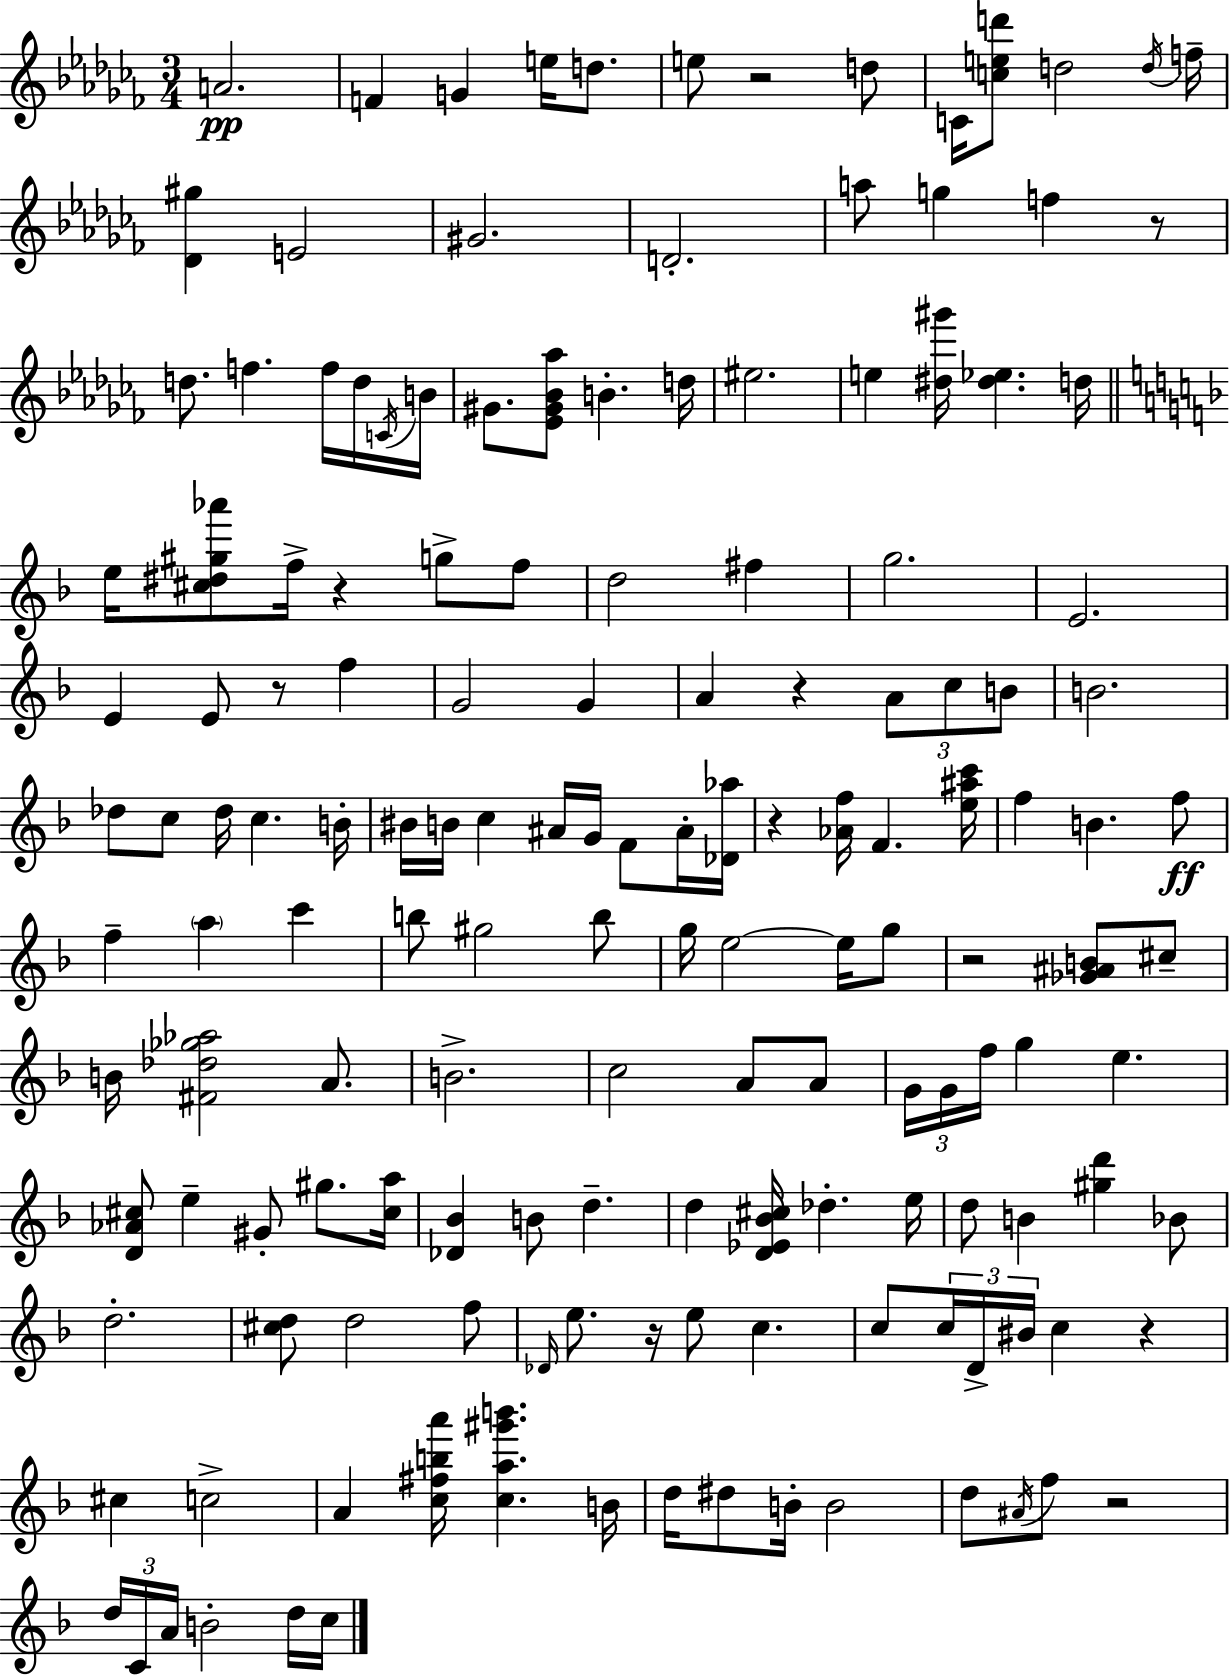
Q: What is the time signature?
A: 3/4